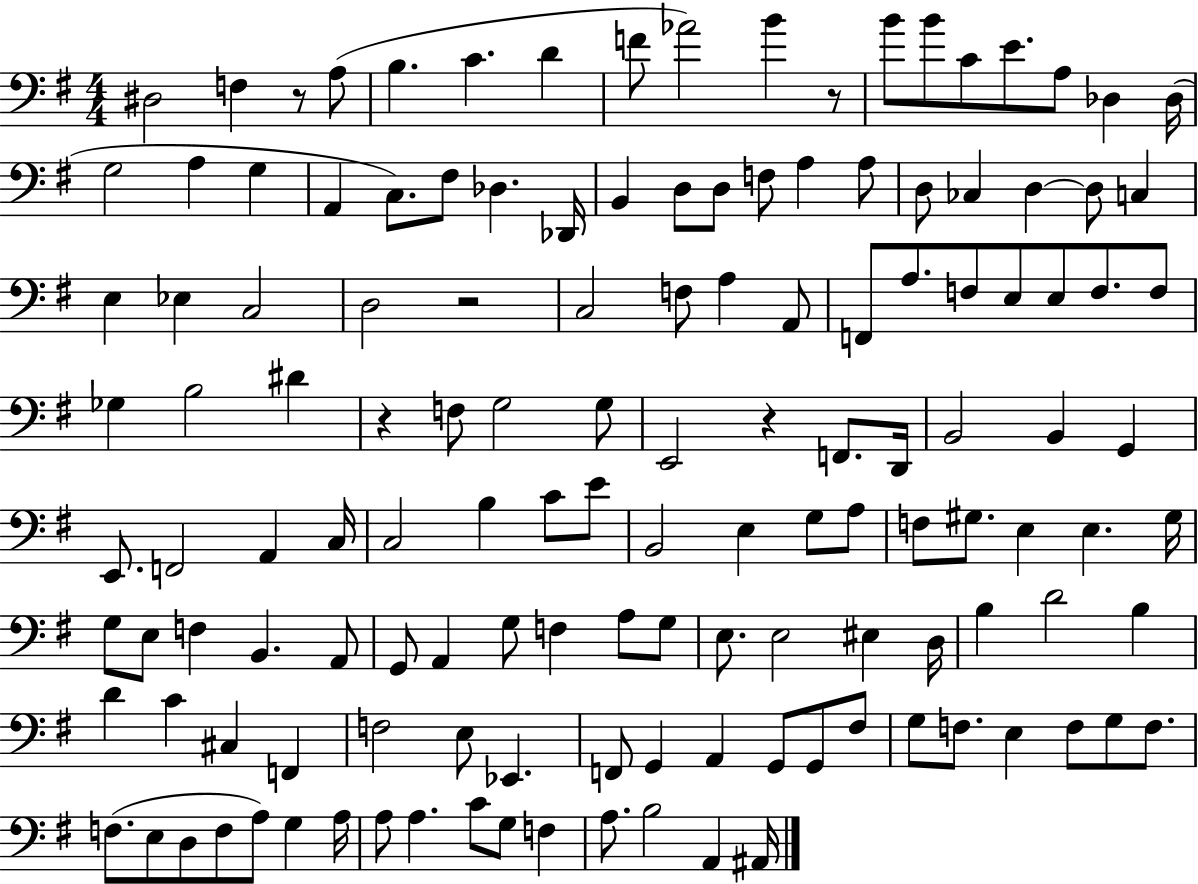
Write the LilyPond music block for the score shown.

{
  \clef bass
  \numericTimeSignature
  \time 4/4
  \key g \major
  dis2 f4 r8 a8( | b4. c'4. d'4 | f'8 aes'2) b'4 r8 | b'8 b'8 c'8 e'8. a8 des4 des16( | \break g2 a4 g4 | a,4 c8.) fis8 des4. des,16 | b,4 d8 d8 f8 a4 a8 | d8 ces4 d4~ d8 c4 | \break e4 ees4 c2 | d2 r2 | c2 f8 a4 a,8 | f,8 a8. f8 e8 e8 f8. f8 | \break ges4 b2 dis'4 | r4 f8 g2 g8 | e,2 r4 f,8. d,16 | b,2 b,4 g,4 | \break e,8. f,2 a,4 c16 | c2 b4 c'8 e'8 | b,2 e4 g8 a8 | f8 gis8. e4 e4. gis16 | \break g8 e8 f4 b,4. a,8 | g,8 a,4 g8 f4 a8 g8 | e8. e2 eis4 d16 | b4 d'2 b4 | \break d'4 c'4 cis4 f,4 | f2 e8 ees,4. | f,8 g,4 a,4 g,8 g,8 fis8 | g8 f8. e4 f8 g8 f8. | \break f8.( e8 d8 f8 a8) g4 a16 | a8 a4. c'8 g8 f4 | a8. b2 a,4 ais,16 | \bar "|."
}